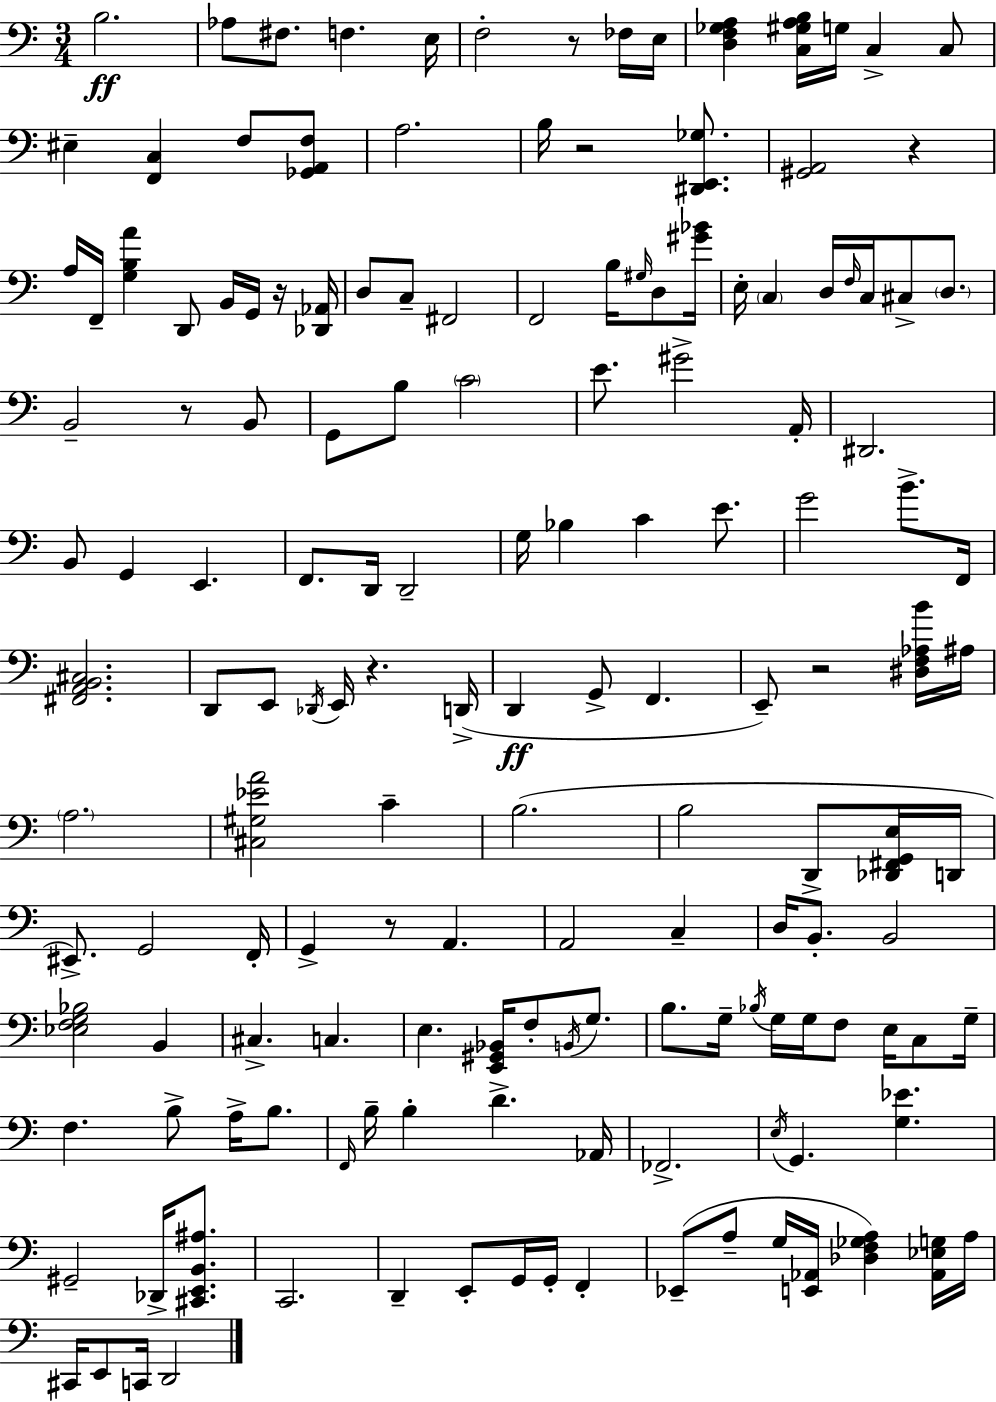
B3/h. Ab3/e F#3/e. F3/q. E3/s F3/h R/e Fb3/s E3/s [D3,F3,Gb3,A3]/q [C3,G#3,A3,B3]/s G3/s C3/q C3/e E#3/q [F2,C3]/q F3/e [Gb2,A2,F3]/e A3/h. B3/s R/h [D#2,E2,Gb3]/e. [G#2,A2]/h R/q A3/s F2/s [G3,B3,A4]/q D2/e B2/s G2/s R/s [Db2,Ab2]/s D3/e C3/e F#2/h F2/h B3/s {G#3/s} D3/e [G#4,Bb4]/s E3/s C3/q D3/s {F3/s} C3/s C#3/e D3/e. B2/h R/e B2/e G2/e B3/e C4/h E4/e. G#4/h A2/s D#2/h. B2/e G2/q E2/q. F2/e. D2/s D2/h G3/s Bb3/q C4/q E4/e. G4/h B4/e. F2/s [F#2,A2,B2,C#3]/h. D2/e E2/e {Db2/s} E2/s R/q. D2/s D2/q G2/e F2/q. E2/e R/h [D#3,F3,Ab3,B4]/s A#3/s A3/h. [C#3,G#3,Eb4,A4]/h C4/q B3/h. B3/h D2/e [Db2,F#2,G2,E3]/s D2/s E#2/e. G2/h F2/s G2/q R/e A2/q. A2/h C3/q D3/s B2/e. B2/h [Eb3,F3,G3,Bb3]/h B2/q C#3/q. C3/q. E3/q. [E2,G#2,Bb2]/s F3/e {B2/s} G3/e. B3/e. G3/s {Bb3/s} G3/s G3/s F3/e E3/s C3/e G3/s F3/q. B3/e A3/s B3/e. {F2/s} B3/s B3/q D4/q. Ab2/s Fb2/h. {E3/s} G2/q. [G3,Eb4]/q. G#2/h Db2/s [C#2,E2,B2,A#3]/e. C2/h. D2/q E2/e G2/s G2/s F2/q Eb2/e A3/e G3/s [E2,Ab2]/s [Db3,F3,Gb3,A3]/q [Ab2,Eb3,G3]/s A3/s C#2/s E2/e C2/s D2/h